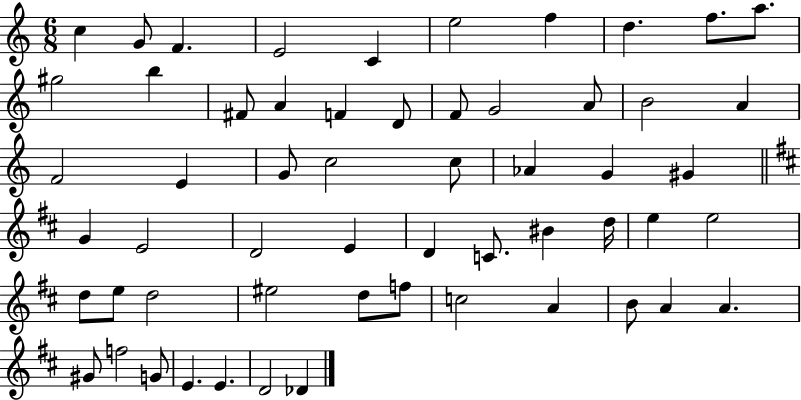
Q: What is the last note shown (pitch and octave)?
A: Db4